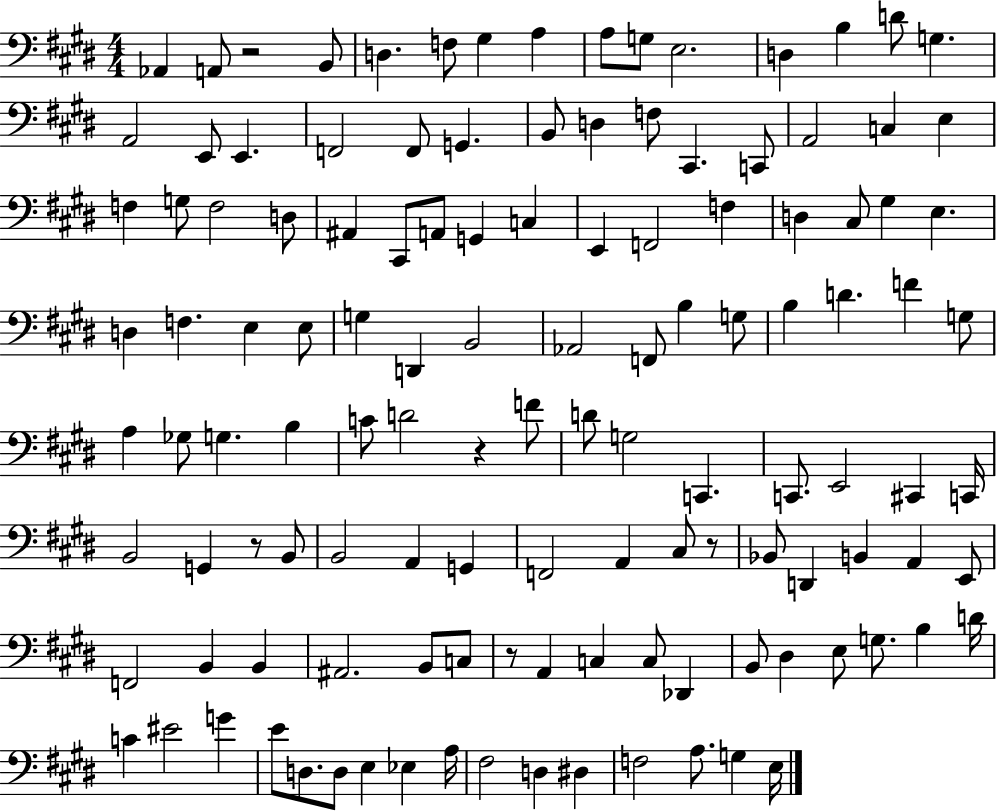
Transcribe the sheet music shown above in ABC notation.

X:1
T:
M:4/4
L:1/8
K:E clef=bass
_A,,2 =A,, z4 B,, | =D,3 =F, G,2 A,2 | A, =G, E,6 | =D,2 B,2 =D =G,3 |
A,,4 E,, E,,3 | =F,,4 =F,, =G,,3 | B,, =D,2 =F, C,,3 =C,, | A,,4 =C,2 E,2 |
=F,2 =G, =F,4 =D, | ^A,,2 C,, =A,, =G,,2 =C,2 | E,,2 =F,,4 =F,2 | =D,2 C, G,2 E,3 |
=D,2 =F,3 E,2 E, | =G,2 =D,,2 B,,4 | _A,,4 =F,, B,2 =G, | B,2 =D3 =F2 =G, |
A,2 _G, =G,3 B,2 | =C =D4 z2 =F | =D =G,4 =C,,3 | =C,,3/2 E,,4 ^C,,2 =C,,/2 |
B,,4 =G,,2 z B,, | B,,4 A,,2 =G,,2 | =F,,4 A,,2 C, z | _B,, =D,,2 =B,,2 A,,2 E,, |
=F,,4 B,,2 B,,2 | ^A,,6 B,, =C, | z A,,2 =C,2 =C, _D,,2 | B,, D,2 E, =G,3/2 B,2 =D/2 |
=C2 ^E4 =G2 | E =D,3/2 =D, E,2 _E,2 A,/2 | F,4 =D,2 ^D,2 | =F,4 A,3/2 =G,2 E,/2 |]